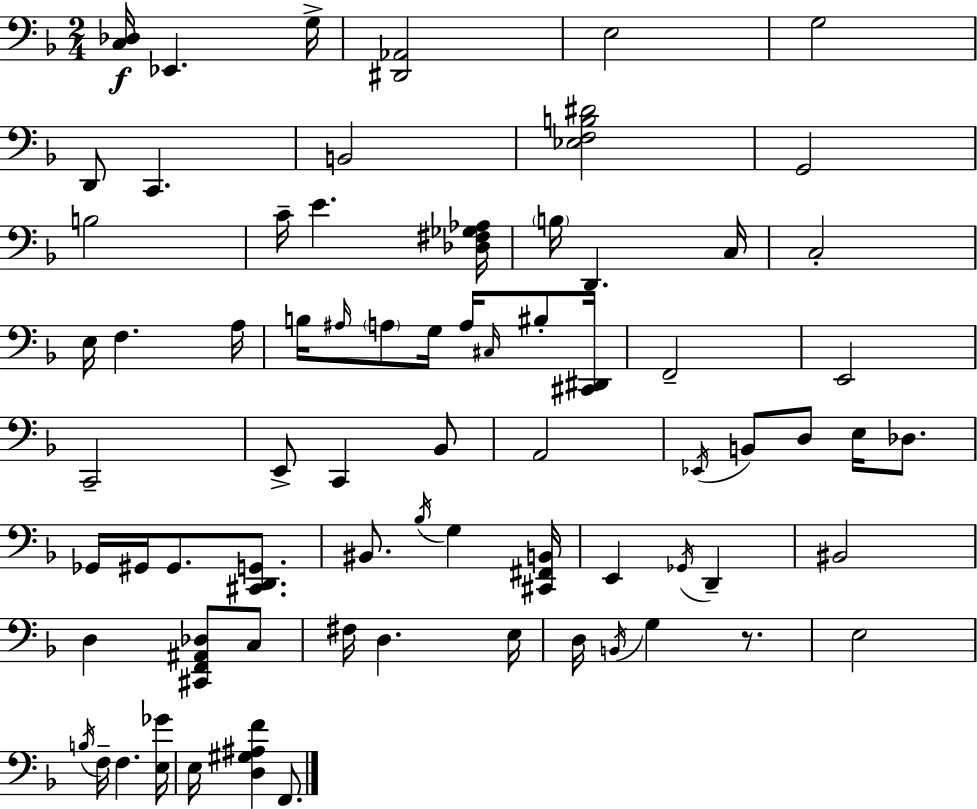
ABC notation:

X:1
T:
M:2/4
L:1/8
K:F clef=bass
!f![C,_D,]/2 _E,,3 !accent!G,/2 | [^D,,_A,,]4 | E,4 | G,4 |
D,, C,,3 | =B,,4 | [_E,F,=B,^D]4 | G,,4 |
=B,4 | !tenuto!C/2 E3 [_D,^F,_G,_A,]/2 | =B,/2 D,,3 C,/2 | .C,4 |
E,/2 F,3 A,/2 | =B,/2 {^A,/2} =A, G,/2 =A,/2 {^C,/2} .^B, [^C,,^D,,]/2 | !tenuto!F,,4 | E,,4 |
!tenuto!C,,4 | !accent!E,, C,,2 B,, | A,,4 | {/_E,,/2} =B,, D, =E,/2 _D,3/2 |
_G,,/2 ^G,,/2 ^G,,3/2 [^C,,D,,=G,,]3/2 | ^B,,3/2 {/_B,/2} G,2 [^C,,^F,,=B,,]/2 | E,,2 {/_G,,/2} !tenuto!D,,2 | ^B,,4 |
D,2 [^C,,F,,^A,,_D,] =C, | ^F,/2 D,3 E,/2 | D,/2 {/=B,,/2} G,2 z3/2 | E,4 |
{/=B,/2} !tenuto!F,/2 F,3 [E,_G]/2 | E,/2 [D,^G,^A,F]2 F,,3/2 |]